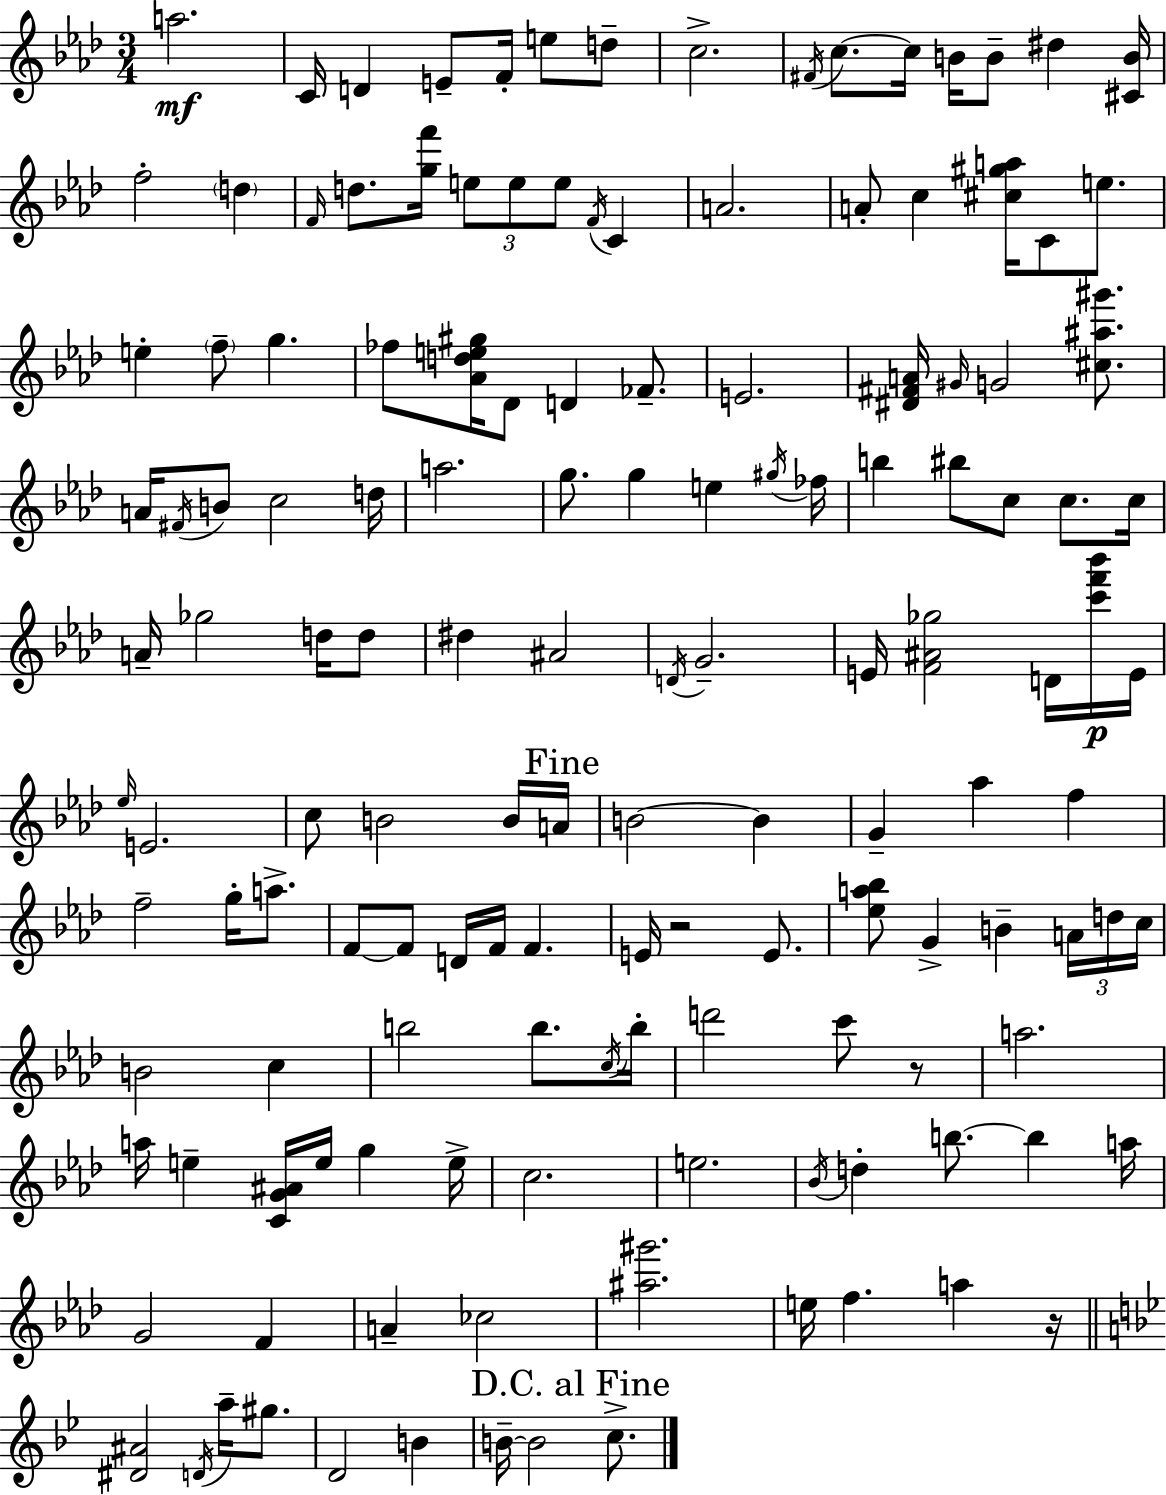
{
  \clef treble
  \numericTimeSignature
  \time 3/4
  \key aes \major
  a''2.\mf | c'16 d'4 e'8-- f'16-. e''8 d''8-- | c''2.-> | \acciaccatura { fis'16 } c''8.~ c''16 b'16 b'8-- dis''4 <cis' b'>16 | \break f''2-. \parenthesize d''4 | \grace { f'16 } d''8. <g'' f'''>16 \tuplet 3/2 { e''8 e''8 e''8 } \acciaccatura { f'16 } c'4 | a'2. | a'8-. c''4 <cis'' gis'' a''>16 c'8 e''8. | \break e''4-. \parenthesize f''8-- g''4. | fes''8 <aes' d'' e'' gis''>16 des'8 d'4 fes'8.-- | e'2. | <dis' fis' a'>16 \grace { gis'16 } g'2 <cis'' ais'' gis'''>8. | \break a'16 \acciaccatura { fis'16 } b'8 c''2 d''16 | a''2. | g''8. g''4 e''4 \acciaccatura { gis''16 } fes''16 | b''4 bis''8 c''8 c''8. c''16 | \break a'16-- ges''2 d''16 d''8 | dis''4 ais'2 | \acciaccatura { d'16 } g'2.-- | e'16 <f' ais' ges''>2 d'16 <c''' f''' bes'''>16\p e'16 | \break \grace { ees''16 } e'2. | c''8 b'2 b'16 a'16 | \once \override Score.RehearsalMark.break-visibility = #begin-of-line-invisible \once \override Score.RehearsalMark.self-alignment-X = #RIGHT \mark "Fine" b'2~ b'4 | g'4-- aes''4 f''4 | \break f''2-- g''16-. a''8.-> | f'8~ f'8 d'16 f'16 f'4. | e'16 r2 e'8. | <ees'' a'' bes''>8 g'4-> b'4-- \tuplet 3/2 { a'16 d''16 c''16 } | \break b'2 c''4 | b''2 b''8. \acciaccatura { c''16 } b''16-. | d'''2 c'''8 r8 | a''2. | \break a''16 e''4-- <c' g' ais'>16 e''16 g''4 e''16-> | c''2. | e''2. | \acciaccatura { bes'16 } d''4-. b''8.~ b''4 a''16 | \break g'2 f'4 | a'4-- ces''2 | <ais'' gis'''>2. | e''16 f''4. a''4 r16 | \break \bar "||" \break \key g \minor <dis' ais'>2 \acciaccatura { d'16 } a''16-- gis''8. | d'2 b'4 | b'16--~ b'2 c''8.-> | \once \override Score.RehearsalMark.break-visibility = #begin-of-line-invisible \once \override Score.RehearsalMark.self-alignment-X = #RIGHT \mark "D.C. al Fine" \bar "|."
}